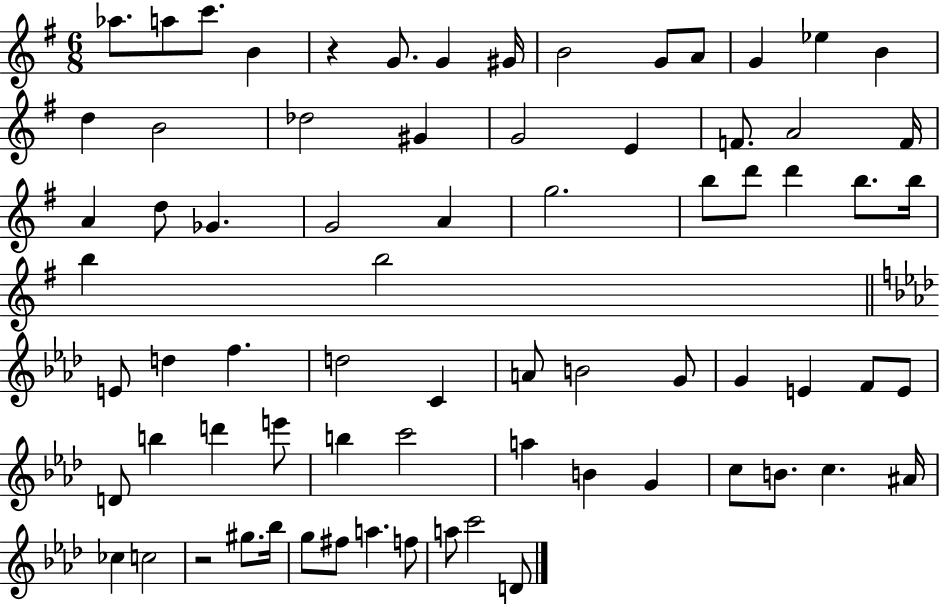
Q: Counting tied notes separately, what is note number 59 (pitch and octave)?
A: C5